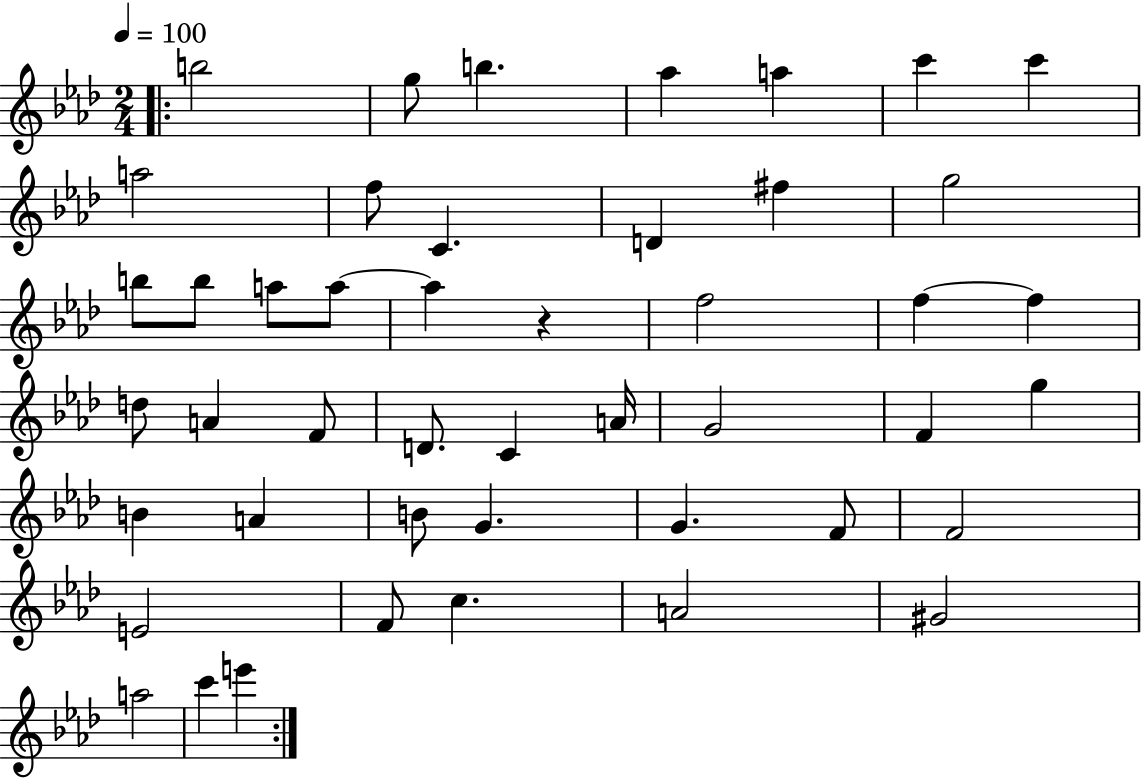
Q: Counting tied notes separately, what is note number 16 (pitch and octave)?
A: A5